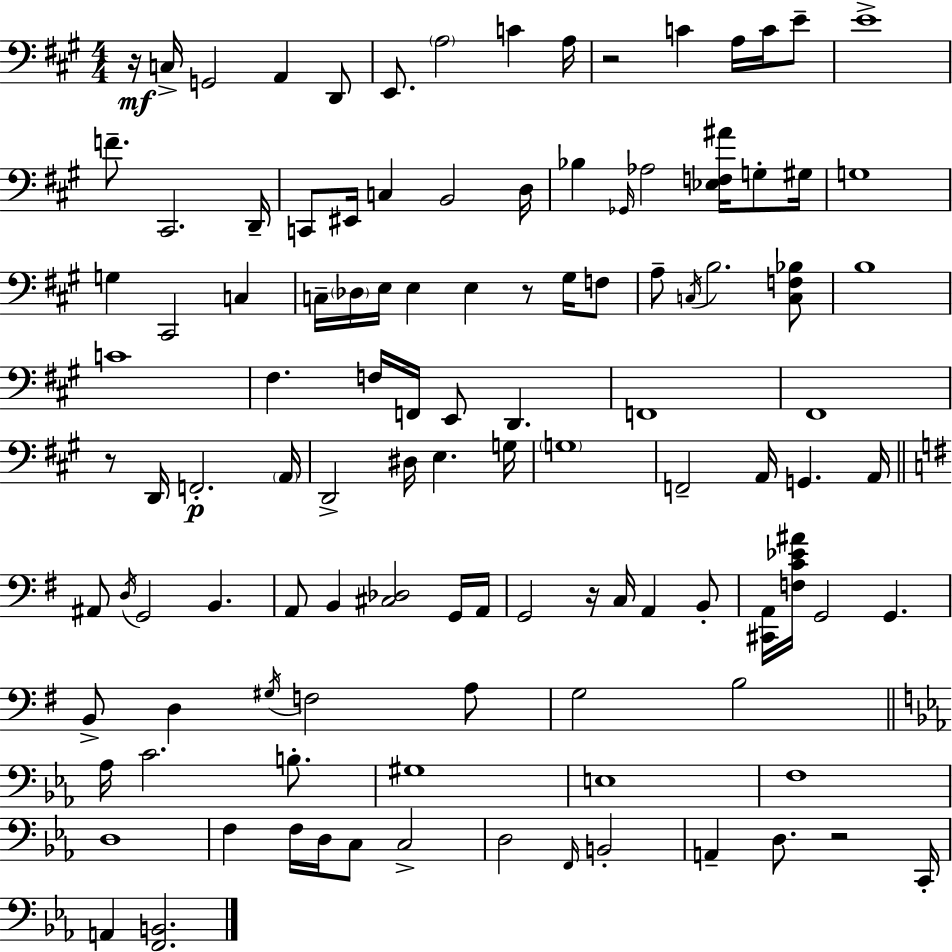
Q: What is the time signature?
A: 4/4